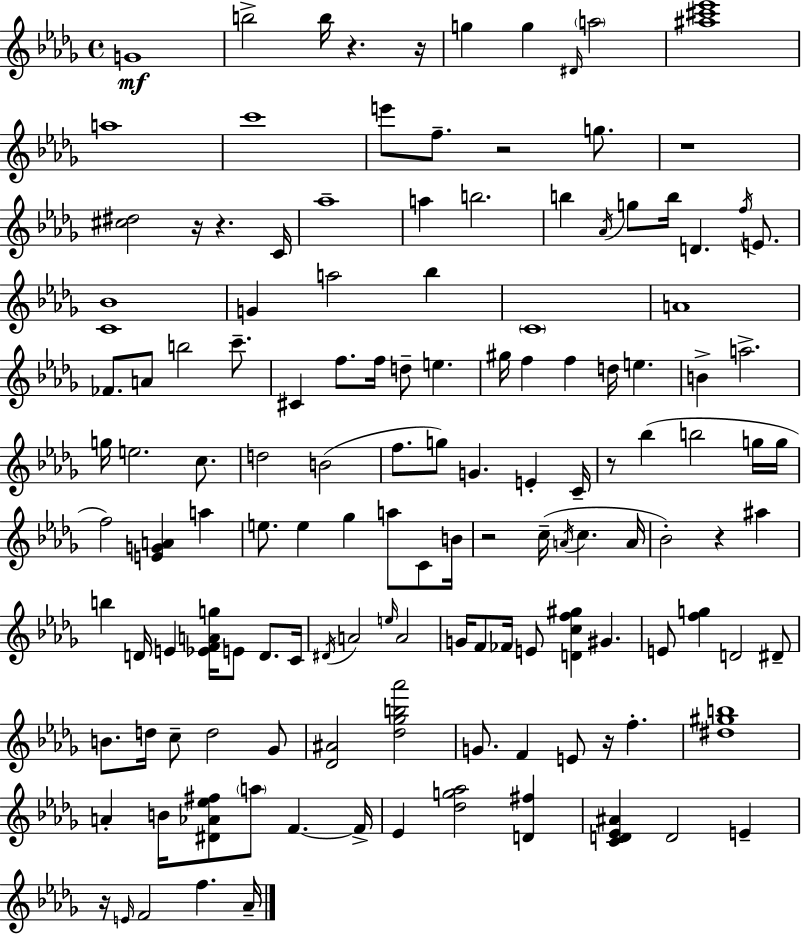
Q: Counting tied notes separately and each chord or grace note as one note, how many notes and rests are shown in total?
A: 136